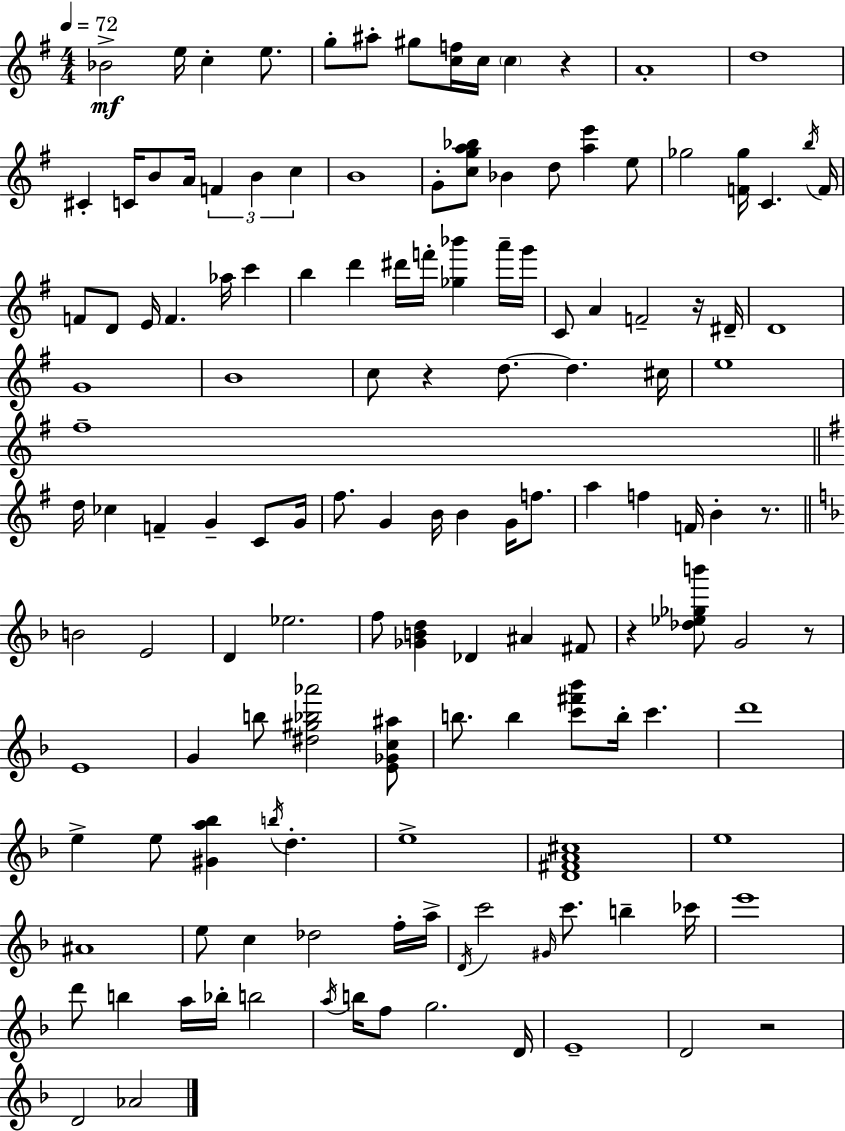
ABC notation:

X:1
T:
M:4/4
L:1/8
Q:1/4=72
K:G
!mf!!accent!_B4 e/2 .c2 e3/2 | .g .^a ^g [c=f]/2 c/2 c2 z2 | .A8 | d8 |
.^C2 =C/2 B A/2 (3=F2 B2 =c2 | B8 | .G [cga_b] _B2 d [ae']2 e | _g4 [=F_g]/2 C3 {/b/2} =F/2 |
=F D E/2 =F3 _a/2 c'2 | b2 d'2 ^d'/2 .=f'/2 [_g_b']2 !tenuto!a'/2 =g'/2 | C A2 !tenuto!=F4 z/2 !tenuto!^D/2 | D8 |
G8 | B8 | c z2 d3/2- d3 ^c/2 | e8 |
!tenuto!f8 ||
K:G
d/2 _c2 !tenuto!=F2 !tenuto!G2 =C G/2 | f3/2 G2 B/2 B2 G/2 =f3/2 | a2 =f2 =F/2 .B2 z3/2 ||
K:F
=B4 E4 | D2 _e6 | f [_G=Bd]2 _D2 ^A2 ^F | z2 [_d_e_g=b'] =G4 z |
E8 | G2 =b [^d^g_b_a']4 [E_Gc^a] | =b3/2 =b2 [c'^f'_b'] .=b/2 c'3 | d'8 |
!accent!e2 e [^Gab]2 {/=b/2} .d3 | !accent!e8 | [D^FA^c]8 | e8 |
^A8 | e c2 _d4 .f/2 !accent!a/2 | {/D/2} c'4 {^G/2} c'3/2 !tenuto!=b2 _c'/2 | e'8 |
d' =b2 a/2 ._b/2 =b4 | {/a/2} =b/2 f g6 D/2 | !tenuto!E8 | D4 z4 |
D4 _A4 |]